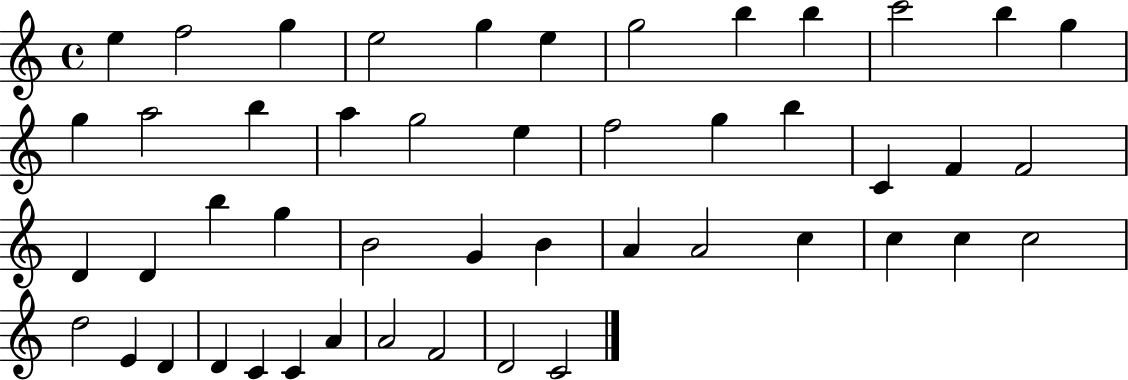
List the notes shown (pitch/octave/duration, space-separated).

E5/q F5/h G5/q E5/h G5/q E5/q G5/h B5/q B5/q C6/h B5/q G5/q G5/q A5/h B5/q A5/q G5/h E5/q F5/h G5/q B5/q C4/q F4/q F4/h D4/q D4/q B5/q G5/q B4/h G4/q B4/q A4/q A4/h C5/q C5/q C5/q C5/h D5/h E4/q D4/q D4/q C4/q C4/q A4/q A4/h F4/h D4/h C4/h